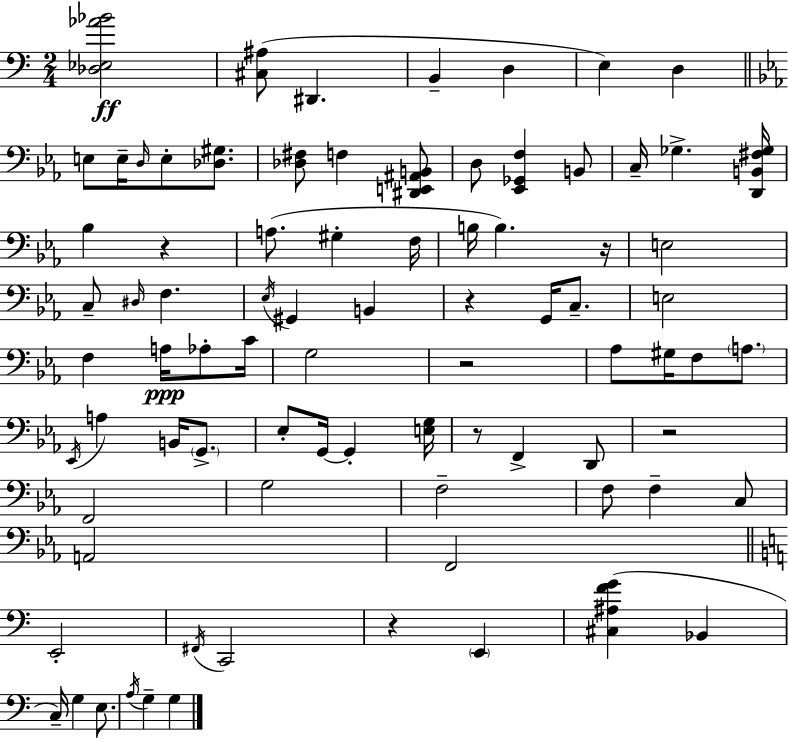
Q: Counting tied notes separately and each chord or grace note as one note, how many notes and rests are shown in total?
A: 83